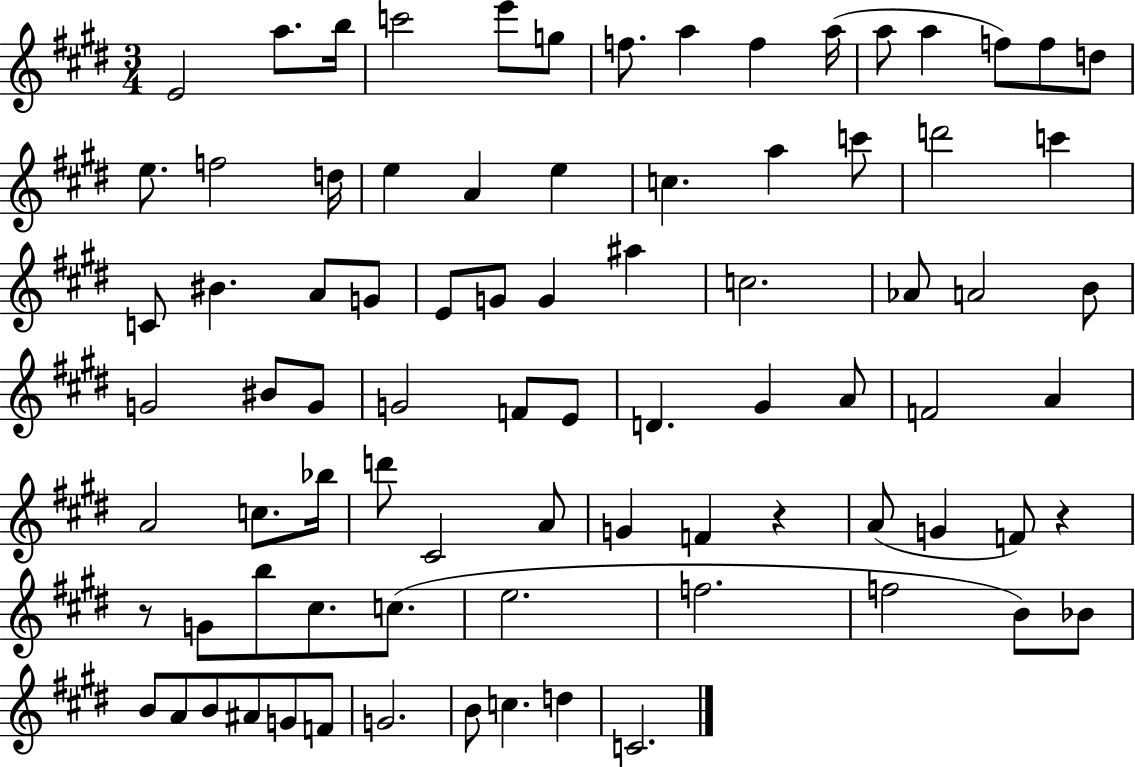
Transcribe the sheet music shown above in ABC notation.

X:1
T:
M:3/4
L:1/8
K:E
E4 a3/2 b/2 | =c'4 e' =g | =f3/2 a2 =f2 (a/2 | a a2 =f) =f =d |
e3/2 =f4 =d/2 | e2 A2 e2 | =c3 a2 =c' | =d'4 =c'2 |
=C ^B3 A =G | E =G =G2 ^a2 | =c6 | _A =A4 B |
=G4 ^B =G | =G4 =F E | =D3 G2 A | =F4 A2 |
A4 =c3/2 _b/2 | =d' C4 A | =G2 =F2 z2 | (A =G2 =F) z2 |
z =G b c3/2 (=c3/2 | e6 | =f6 | =f4 B) _B |
B A B ^A =G =F | =G6 | B =c3 =d2 | =C6 |]